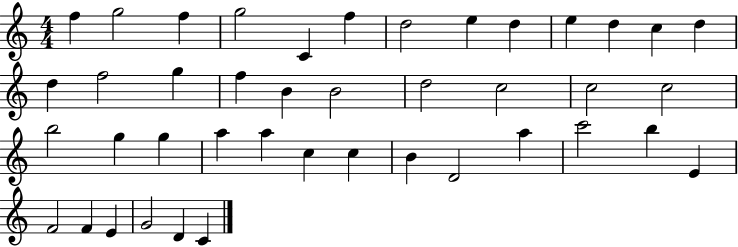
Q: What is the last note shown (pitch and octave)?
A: C4